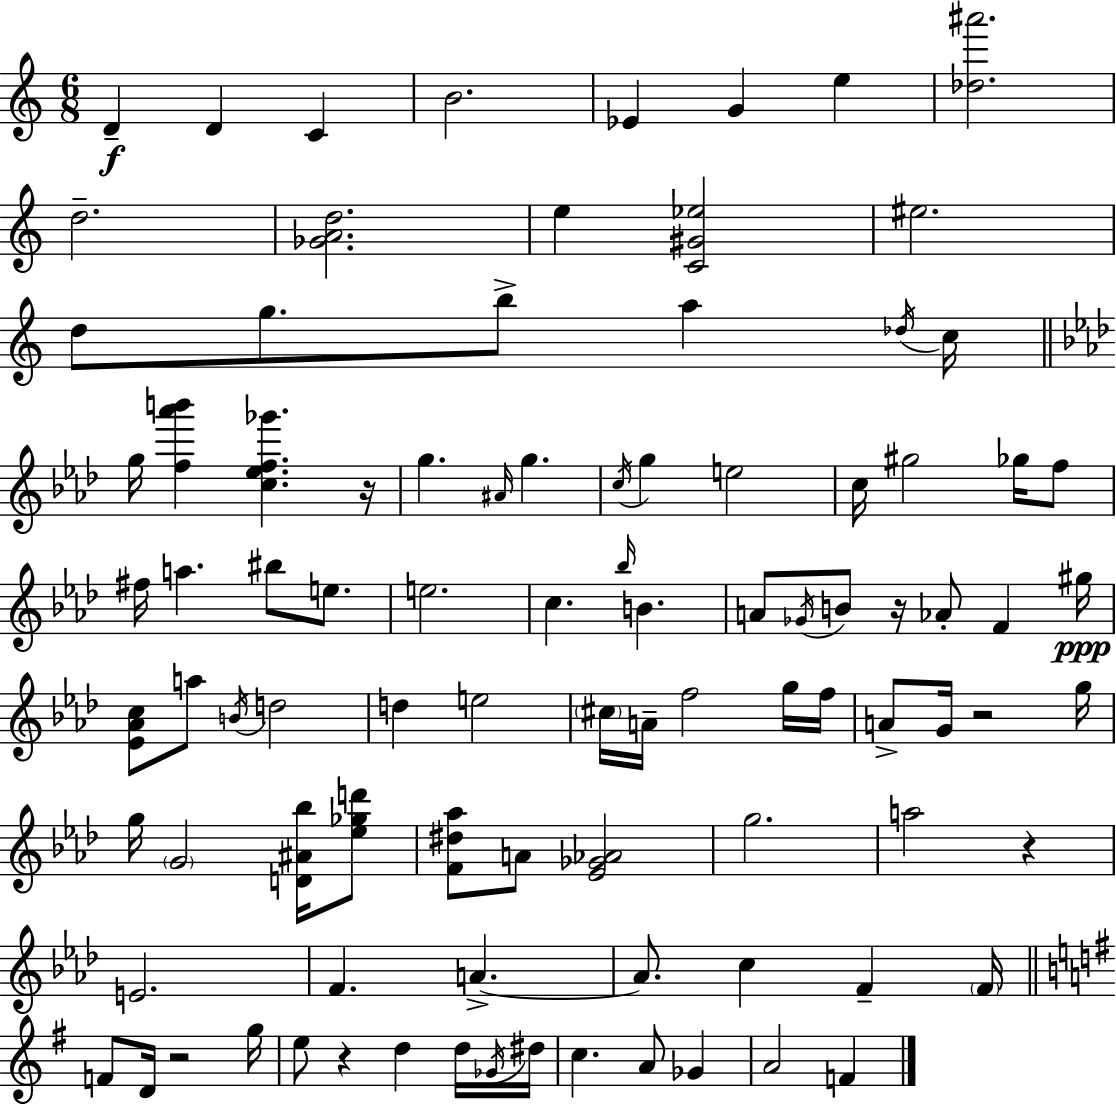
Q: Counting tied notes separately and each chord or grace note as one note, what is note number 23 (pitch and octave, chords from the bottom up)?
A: G5